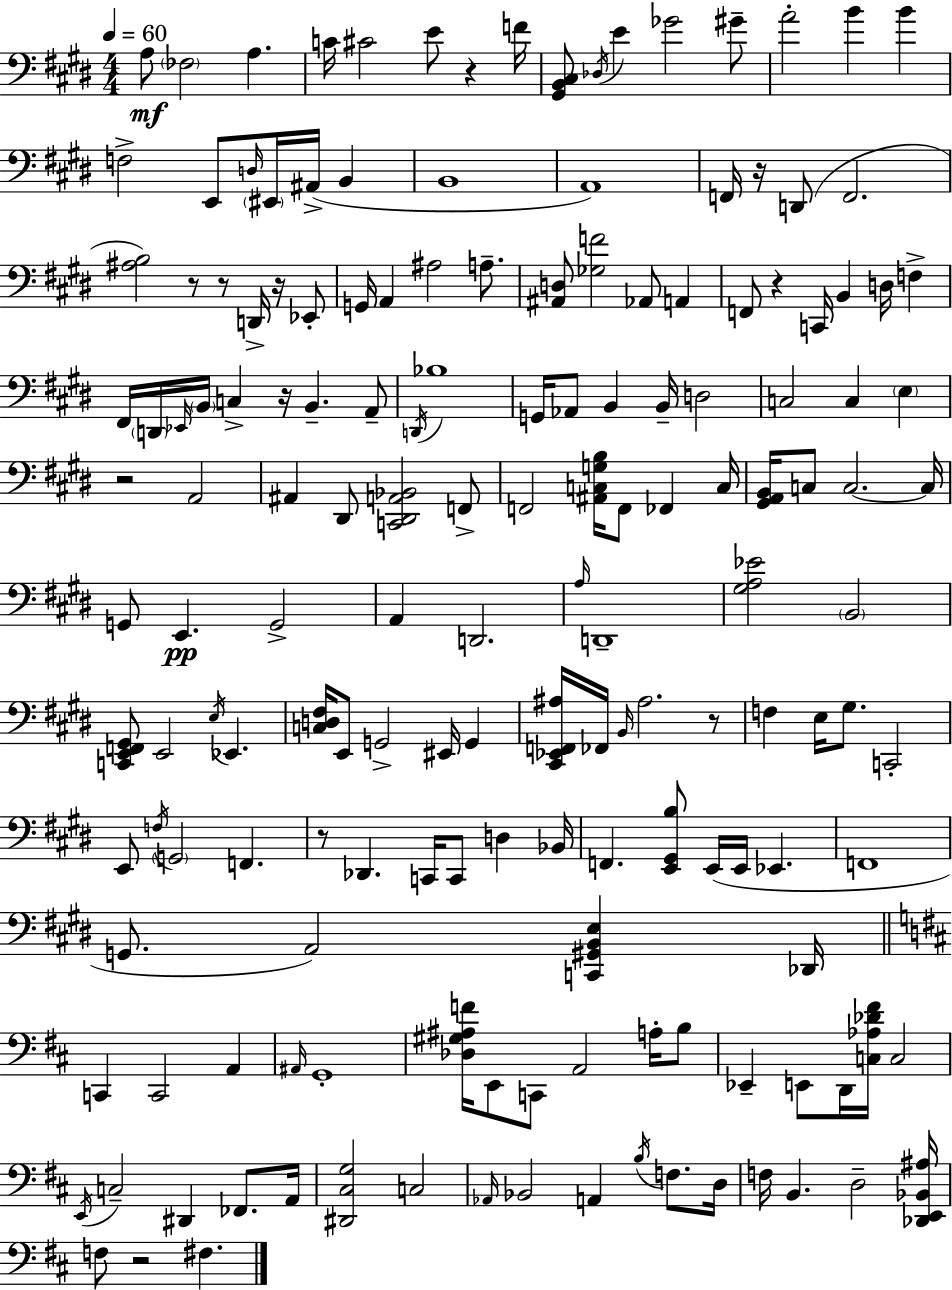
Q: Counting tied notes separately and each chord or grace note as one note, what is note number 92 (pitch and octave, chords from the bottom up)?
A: [C#2,Eb2,F2,A#3]